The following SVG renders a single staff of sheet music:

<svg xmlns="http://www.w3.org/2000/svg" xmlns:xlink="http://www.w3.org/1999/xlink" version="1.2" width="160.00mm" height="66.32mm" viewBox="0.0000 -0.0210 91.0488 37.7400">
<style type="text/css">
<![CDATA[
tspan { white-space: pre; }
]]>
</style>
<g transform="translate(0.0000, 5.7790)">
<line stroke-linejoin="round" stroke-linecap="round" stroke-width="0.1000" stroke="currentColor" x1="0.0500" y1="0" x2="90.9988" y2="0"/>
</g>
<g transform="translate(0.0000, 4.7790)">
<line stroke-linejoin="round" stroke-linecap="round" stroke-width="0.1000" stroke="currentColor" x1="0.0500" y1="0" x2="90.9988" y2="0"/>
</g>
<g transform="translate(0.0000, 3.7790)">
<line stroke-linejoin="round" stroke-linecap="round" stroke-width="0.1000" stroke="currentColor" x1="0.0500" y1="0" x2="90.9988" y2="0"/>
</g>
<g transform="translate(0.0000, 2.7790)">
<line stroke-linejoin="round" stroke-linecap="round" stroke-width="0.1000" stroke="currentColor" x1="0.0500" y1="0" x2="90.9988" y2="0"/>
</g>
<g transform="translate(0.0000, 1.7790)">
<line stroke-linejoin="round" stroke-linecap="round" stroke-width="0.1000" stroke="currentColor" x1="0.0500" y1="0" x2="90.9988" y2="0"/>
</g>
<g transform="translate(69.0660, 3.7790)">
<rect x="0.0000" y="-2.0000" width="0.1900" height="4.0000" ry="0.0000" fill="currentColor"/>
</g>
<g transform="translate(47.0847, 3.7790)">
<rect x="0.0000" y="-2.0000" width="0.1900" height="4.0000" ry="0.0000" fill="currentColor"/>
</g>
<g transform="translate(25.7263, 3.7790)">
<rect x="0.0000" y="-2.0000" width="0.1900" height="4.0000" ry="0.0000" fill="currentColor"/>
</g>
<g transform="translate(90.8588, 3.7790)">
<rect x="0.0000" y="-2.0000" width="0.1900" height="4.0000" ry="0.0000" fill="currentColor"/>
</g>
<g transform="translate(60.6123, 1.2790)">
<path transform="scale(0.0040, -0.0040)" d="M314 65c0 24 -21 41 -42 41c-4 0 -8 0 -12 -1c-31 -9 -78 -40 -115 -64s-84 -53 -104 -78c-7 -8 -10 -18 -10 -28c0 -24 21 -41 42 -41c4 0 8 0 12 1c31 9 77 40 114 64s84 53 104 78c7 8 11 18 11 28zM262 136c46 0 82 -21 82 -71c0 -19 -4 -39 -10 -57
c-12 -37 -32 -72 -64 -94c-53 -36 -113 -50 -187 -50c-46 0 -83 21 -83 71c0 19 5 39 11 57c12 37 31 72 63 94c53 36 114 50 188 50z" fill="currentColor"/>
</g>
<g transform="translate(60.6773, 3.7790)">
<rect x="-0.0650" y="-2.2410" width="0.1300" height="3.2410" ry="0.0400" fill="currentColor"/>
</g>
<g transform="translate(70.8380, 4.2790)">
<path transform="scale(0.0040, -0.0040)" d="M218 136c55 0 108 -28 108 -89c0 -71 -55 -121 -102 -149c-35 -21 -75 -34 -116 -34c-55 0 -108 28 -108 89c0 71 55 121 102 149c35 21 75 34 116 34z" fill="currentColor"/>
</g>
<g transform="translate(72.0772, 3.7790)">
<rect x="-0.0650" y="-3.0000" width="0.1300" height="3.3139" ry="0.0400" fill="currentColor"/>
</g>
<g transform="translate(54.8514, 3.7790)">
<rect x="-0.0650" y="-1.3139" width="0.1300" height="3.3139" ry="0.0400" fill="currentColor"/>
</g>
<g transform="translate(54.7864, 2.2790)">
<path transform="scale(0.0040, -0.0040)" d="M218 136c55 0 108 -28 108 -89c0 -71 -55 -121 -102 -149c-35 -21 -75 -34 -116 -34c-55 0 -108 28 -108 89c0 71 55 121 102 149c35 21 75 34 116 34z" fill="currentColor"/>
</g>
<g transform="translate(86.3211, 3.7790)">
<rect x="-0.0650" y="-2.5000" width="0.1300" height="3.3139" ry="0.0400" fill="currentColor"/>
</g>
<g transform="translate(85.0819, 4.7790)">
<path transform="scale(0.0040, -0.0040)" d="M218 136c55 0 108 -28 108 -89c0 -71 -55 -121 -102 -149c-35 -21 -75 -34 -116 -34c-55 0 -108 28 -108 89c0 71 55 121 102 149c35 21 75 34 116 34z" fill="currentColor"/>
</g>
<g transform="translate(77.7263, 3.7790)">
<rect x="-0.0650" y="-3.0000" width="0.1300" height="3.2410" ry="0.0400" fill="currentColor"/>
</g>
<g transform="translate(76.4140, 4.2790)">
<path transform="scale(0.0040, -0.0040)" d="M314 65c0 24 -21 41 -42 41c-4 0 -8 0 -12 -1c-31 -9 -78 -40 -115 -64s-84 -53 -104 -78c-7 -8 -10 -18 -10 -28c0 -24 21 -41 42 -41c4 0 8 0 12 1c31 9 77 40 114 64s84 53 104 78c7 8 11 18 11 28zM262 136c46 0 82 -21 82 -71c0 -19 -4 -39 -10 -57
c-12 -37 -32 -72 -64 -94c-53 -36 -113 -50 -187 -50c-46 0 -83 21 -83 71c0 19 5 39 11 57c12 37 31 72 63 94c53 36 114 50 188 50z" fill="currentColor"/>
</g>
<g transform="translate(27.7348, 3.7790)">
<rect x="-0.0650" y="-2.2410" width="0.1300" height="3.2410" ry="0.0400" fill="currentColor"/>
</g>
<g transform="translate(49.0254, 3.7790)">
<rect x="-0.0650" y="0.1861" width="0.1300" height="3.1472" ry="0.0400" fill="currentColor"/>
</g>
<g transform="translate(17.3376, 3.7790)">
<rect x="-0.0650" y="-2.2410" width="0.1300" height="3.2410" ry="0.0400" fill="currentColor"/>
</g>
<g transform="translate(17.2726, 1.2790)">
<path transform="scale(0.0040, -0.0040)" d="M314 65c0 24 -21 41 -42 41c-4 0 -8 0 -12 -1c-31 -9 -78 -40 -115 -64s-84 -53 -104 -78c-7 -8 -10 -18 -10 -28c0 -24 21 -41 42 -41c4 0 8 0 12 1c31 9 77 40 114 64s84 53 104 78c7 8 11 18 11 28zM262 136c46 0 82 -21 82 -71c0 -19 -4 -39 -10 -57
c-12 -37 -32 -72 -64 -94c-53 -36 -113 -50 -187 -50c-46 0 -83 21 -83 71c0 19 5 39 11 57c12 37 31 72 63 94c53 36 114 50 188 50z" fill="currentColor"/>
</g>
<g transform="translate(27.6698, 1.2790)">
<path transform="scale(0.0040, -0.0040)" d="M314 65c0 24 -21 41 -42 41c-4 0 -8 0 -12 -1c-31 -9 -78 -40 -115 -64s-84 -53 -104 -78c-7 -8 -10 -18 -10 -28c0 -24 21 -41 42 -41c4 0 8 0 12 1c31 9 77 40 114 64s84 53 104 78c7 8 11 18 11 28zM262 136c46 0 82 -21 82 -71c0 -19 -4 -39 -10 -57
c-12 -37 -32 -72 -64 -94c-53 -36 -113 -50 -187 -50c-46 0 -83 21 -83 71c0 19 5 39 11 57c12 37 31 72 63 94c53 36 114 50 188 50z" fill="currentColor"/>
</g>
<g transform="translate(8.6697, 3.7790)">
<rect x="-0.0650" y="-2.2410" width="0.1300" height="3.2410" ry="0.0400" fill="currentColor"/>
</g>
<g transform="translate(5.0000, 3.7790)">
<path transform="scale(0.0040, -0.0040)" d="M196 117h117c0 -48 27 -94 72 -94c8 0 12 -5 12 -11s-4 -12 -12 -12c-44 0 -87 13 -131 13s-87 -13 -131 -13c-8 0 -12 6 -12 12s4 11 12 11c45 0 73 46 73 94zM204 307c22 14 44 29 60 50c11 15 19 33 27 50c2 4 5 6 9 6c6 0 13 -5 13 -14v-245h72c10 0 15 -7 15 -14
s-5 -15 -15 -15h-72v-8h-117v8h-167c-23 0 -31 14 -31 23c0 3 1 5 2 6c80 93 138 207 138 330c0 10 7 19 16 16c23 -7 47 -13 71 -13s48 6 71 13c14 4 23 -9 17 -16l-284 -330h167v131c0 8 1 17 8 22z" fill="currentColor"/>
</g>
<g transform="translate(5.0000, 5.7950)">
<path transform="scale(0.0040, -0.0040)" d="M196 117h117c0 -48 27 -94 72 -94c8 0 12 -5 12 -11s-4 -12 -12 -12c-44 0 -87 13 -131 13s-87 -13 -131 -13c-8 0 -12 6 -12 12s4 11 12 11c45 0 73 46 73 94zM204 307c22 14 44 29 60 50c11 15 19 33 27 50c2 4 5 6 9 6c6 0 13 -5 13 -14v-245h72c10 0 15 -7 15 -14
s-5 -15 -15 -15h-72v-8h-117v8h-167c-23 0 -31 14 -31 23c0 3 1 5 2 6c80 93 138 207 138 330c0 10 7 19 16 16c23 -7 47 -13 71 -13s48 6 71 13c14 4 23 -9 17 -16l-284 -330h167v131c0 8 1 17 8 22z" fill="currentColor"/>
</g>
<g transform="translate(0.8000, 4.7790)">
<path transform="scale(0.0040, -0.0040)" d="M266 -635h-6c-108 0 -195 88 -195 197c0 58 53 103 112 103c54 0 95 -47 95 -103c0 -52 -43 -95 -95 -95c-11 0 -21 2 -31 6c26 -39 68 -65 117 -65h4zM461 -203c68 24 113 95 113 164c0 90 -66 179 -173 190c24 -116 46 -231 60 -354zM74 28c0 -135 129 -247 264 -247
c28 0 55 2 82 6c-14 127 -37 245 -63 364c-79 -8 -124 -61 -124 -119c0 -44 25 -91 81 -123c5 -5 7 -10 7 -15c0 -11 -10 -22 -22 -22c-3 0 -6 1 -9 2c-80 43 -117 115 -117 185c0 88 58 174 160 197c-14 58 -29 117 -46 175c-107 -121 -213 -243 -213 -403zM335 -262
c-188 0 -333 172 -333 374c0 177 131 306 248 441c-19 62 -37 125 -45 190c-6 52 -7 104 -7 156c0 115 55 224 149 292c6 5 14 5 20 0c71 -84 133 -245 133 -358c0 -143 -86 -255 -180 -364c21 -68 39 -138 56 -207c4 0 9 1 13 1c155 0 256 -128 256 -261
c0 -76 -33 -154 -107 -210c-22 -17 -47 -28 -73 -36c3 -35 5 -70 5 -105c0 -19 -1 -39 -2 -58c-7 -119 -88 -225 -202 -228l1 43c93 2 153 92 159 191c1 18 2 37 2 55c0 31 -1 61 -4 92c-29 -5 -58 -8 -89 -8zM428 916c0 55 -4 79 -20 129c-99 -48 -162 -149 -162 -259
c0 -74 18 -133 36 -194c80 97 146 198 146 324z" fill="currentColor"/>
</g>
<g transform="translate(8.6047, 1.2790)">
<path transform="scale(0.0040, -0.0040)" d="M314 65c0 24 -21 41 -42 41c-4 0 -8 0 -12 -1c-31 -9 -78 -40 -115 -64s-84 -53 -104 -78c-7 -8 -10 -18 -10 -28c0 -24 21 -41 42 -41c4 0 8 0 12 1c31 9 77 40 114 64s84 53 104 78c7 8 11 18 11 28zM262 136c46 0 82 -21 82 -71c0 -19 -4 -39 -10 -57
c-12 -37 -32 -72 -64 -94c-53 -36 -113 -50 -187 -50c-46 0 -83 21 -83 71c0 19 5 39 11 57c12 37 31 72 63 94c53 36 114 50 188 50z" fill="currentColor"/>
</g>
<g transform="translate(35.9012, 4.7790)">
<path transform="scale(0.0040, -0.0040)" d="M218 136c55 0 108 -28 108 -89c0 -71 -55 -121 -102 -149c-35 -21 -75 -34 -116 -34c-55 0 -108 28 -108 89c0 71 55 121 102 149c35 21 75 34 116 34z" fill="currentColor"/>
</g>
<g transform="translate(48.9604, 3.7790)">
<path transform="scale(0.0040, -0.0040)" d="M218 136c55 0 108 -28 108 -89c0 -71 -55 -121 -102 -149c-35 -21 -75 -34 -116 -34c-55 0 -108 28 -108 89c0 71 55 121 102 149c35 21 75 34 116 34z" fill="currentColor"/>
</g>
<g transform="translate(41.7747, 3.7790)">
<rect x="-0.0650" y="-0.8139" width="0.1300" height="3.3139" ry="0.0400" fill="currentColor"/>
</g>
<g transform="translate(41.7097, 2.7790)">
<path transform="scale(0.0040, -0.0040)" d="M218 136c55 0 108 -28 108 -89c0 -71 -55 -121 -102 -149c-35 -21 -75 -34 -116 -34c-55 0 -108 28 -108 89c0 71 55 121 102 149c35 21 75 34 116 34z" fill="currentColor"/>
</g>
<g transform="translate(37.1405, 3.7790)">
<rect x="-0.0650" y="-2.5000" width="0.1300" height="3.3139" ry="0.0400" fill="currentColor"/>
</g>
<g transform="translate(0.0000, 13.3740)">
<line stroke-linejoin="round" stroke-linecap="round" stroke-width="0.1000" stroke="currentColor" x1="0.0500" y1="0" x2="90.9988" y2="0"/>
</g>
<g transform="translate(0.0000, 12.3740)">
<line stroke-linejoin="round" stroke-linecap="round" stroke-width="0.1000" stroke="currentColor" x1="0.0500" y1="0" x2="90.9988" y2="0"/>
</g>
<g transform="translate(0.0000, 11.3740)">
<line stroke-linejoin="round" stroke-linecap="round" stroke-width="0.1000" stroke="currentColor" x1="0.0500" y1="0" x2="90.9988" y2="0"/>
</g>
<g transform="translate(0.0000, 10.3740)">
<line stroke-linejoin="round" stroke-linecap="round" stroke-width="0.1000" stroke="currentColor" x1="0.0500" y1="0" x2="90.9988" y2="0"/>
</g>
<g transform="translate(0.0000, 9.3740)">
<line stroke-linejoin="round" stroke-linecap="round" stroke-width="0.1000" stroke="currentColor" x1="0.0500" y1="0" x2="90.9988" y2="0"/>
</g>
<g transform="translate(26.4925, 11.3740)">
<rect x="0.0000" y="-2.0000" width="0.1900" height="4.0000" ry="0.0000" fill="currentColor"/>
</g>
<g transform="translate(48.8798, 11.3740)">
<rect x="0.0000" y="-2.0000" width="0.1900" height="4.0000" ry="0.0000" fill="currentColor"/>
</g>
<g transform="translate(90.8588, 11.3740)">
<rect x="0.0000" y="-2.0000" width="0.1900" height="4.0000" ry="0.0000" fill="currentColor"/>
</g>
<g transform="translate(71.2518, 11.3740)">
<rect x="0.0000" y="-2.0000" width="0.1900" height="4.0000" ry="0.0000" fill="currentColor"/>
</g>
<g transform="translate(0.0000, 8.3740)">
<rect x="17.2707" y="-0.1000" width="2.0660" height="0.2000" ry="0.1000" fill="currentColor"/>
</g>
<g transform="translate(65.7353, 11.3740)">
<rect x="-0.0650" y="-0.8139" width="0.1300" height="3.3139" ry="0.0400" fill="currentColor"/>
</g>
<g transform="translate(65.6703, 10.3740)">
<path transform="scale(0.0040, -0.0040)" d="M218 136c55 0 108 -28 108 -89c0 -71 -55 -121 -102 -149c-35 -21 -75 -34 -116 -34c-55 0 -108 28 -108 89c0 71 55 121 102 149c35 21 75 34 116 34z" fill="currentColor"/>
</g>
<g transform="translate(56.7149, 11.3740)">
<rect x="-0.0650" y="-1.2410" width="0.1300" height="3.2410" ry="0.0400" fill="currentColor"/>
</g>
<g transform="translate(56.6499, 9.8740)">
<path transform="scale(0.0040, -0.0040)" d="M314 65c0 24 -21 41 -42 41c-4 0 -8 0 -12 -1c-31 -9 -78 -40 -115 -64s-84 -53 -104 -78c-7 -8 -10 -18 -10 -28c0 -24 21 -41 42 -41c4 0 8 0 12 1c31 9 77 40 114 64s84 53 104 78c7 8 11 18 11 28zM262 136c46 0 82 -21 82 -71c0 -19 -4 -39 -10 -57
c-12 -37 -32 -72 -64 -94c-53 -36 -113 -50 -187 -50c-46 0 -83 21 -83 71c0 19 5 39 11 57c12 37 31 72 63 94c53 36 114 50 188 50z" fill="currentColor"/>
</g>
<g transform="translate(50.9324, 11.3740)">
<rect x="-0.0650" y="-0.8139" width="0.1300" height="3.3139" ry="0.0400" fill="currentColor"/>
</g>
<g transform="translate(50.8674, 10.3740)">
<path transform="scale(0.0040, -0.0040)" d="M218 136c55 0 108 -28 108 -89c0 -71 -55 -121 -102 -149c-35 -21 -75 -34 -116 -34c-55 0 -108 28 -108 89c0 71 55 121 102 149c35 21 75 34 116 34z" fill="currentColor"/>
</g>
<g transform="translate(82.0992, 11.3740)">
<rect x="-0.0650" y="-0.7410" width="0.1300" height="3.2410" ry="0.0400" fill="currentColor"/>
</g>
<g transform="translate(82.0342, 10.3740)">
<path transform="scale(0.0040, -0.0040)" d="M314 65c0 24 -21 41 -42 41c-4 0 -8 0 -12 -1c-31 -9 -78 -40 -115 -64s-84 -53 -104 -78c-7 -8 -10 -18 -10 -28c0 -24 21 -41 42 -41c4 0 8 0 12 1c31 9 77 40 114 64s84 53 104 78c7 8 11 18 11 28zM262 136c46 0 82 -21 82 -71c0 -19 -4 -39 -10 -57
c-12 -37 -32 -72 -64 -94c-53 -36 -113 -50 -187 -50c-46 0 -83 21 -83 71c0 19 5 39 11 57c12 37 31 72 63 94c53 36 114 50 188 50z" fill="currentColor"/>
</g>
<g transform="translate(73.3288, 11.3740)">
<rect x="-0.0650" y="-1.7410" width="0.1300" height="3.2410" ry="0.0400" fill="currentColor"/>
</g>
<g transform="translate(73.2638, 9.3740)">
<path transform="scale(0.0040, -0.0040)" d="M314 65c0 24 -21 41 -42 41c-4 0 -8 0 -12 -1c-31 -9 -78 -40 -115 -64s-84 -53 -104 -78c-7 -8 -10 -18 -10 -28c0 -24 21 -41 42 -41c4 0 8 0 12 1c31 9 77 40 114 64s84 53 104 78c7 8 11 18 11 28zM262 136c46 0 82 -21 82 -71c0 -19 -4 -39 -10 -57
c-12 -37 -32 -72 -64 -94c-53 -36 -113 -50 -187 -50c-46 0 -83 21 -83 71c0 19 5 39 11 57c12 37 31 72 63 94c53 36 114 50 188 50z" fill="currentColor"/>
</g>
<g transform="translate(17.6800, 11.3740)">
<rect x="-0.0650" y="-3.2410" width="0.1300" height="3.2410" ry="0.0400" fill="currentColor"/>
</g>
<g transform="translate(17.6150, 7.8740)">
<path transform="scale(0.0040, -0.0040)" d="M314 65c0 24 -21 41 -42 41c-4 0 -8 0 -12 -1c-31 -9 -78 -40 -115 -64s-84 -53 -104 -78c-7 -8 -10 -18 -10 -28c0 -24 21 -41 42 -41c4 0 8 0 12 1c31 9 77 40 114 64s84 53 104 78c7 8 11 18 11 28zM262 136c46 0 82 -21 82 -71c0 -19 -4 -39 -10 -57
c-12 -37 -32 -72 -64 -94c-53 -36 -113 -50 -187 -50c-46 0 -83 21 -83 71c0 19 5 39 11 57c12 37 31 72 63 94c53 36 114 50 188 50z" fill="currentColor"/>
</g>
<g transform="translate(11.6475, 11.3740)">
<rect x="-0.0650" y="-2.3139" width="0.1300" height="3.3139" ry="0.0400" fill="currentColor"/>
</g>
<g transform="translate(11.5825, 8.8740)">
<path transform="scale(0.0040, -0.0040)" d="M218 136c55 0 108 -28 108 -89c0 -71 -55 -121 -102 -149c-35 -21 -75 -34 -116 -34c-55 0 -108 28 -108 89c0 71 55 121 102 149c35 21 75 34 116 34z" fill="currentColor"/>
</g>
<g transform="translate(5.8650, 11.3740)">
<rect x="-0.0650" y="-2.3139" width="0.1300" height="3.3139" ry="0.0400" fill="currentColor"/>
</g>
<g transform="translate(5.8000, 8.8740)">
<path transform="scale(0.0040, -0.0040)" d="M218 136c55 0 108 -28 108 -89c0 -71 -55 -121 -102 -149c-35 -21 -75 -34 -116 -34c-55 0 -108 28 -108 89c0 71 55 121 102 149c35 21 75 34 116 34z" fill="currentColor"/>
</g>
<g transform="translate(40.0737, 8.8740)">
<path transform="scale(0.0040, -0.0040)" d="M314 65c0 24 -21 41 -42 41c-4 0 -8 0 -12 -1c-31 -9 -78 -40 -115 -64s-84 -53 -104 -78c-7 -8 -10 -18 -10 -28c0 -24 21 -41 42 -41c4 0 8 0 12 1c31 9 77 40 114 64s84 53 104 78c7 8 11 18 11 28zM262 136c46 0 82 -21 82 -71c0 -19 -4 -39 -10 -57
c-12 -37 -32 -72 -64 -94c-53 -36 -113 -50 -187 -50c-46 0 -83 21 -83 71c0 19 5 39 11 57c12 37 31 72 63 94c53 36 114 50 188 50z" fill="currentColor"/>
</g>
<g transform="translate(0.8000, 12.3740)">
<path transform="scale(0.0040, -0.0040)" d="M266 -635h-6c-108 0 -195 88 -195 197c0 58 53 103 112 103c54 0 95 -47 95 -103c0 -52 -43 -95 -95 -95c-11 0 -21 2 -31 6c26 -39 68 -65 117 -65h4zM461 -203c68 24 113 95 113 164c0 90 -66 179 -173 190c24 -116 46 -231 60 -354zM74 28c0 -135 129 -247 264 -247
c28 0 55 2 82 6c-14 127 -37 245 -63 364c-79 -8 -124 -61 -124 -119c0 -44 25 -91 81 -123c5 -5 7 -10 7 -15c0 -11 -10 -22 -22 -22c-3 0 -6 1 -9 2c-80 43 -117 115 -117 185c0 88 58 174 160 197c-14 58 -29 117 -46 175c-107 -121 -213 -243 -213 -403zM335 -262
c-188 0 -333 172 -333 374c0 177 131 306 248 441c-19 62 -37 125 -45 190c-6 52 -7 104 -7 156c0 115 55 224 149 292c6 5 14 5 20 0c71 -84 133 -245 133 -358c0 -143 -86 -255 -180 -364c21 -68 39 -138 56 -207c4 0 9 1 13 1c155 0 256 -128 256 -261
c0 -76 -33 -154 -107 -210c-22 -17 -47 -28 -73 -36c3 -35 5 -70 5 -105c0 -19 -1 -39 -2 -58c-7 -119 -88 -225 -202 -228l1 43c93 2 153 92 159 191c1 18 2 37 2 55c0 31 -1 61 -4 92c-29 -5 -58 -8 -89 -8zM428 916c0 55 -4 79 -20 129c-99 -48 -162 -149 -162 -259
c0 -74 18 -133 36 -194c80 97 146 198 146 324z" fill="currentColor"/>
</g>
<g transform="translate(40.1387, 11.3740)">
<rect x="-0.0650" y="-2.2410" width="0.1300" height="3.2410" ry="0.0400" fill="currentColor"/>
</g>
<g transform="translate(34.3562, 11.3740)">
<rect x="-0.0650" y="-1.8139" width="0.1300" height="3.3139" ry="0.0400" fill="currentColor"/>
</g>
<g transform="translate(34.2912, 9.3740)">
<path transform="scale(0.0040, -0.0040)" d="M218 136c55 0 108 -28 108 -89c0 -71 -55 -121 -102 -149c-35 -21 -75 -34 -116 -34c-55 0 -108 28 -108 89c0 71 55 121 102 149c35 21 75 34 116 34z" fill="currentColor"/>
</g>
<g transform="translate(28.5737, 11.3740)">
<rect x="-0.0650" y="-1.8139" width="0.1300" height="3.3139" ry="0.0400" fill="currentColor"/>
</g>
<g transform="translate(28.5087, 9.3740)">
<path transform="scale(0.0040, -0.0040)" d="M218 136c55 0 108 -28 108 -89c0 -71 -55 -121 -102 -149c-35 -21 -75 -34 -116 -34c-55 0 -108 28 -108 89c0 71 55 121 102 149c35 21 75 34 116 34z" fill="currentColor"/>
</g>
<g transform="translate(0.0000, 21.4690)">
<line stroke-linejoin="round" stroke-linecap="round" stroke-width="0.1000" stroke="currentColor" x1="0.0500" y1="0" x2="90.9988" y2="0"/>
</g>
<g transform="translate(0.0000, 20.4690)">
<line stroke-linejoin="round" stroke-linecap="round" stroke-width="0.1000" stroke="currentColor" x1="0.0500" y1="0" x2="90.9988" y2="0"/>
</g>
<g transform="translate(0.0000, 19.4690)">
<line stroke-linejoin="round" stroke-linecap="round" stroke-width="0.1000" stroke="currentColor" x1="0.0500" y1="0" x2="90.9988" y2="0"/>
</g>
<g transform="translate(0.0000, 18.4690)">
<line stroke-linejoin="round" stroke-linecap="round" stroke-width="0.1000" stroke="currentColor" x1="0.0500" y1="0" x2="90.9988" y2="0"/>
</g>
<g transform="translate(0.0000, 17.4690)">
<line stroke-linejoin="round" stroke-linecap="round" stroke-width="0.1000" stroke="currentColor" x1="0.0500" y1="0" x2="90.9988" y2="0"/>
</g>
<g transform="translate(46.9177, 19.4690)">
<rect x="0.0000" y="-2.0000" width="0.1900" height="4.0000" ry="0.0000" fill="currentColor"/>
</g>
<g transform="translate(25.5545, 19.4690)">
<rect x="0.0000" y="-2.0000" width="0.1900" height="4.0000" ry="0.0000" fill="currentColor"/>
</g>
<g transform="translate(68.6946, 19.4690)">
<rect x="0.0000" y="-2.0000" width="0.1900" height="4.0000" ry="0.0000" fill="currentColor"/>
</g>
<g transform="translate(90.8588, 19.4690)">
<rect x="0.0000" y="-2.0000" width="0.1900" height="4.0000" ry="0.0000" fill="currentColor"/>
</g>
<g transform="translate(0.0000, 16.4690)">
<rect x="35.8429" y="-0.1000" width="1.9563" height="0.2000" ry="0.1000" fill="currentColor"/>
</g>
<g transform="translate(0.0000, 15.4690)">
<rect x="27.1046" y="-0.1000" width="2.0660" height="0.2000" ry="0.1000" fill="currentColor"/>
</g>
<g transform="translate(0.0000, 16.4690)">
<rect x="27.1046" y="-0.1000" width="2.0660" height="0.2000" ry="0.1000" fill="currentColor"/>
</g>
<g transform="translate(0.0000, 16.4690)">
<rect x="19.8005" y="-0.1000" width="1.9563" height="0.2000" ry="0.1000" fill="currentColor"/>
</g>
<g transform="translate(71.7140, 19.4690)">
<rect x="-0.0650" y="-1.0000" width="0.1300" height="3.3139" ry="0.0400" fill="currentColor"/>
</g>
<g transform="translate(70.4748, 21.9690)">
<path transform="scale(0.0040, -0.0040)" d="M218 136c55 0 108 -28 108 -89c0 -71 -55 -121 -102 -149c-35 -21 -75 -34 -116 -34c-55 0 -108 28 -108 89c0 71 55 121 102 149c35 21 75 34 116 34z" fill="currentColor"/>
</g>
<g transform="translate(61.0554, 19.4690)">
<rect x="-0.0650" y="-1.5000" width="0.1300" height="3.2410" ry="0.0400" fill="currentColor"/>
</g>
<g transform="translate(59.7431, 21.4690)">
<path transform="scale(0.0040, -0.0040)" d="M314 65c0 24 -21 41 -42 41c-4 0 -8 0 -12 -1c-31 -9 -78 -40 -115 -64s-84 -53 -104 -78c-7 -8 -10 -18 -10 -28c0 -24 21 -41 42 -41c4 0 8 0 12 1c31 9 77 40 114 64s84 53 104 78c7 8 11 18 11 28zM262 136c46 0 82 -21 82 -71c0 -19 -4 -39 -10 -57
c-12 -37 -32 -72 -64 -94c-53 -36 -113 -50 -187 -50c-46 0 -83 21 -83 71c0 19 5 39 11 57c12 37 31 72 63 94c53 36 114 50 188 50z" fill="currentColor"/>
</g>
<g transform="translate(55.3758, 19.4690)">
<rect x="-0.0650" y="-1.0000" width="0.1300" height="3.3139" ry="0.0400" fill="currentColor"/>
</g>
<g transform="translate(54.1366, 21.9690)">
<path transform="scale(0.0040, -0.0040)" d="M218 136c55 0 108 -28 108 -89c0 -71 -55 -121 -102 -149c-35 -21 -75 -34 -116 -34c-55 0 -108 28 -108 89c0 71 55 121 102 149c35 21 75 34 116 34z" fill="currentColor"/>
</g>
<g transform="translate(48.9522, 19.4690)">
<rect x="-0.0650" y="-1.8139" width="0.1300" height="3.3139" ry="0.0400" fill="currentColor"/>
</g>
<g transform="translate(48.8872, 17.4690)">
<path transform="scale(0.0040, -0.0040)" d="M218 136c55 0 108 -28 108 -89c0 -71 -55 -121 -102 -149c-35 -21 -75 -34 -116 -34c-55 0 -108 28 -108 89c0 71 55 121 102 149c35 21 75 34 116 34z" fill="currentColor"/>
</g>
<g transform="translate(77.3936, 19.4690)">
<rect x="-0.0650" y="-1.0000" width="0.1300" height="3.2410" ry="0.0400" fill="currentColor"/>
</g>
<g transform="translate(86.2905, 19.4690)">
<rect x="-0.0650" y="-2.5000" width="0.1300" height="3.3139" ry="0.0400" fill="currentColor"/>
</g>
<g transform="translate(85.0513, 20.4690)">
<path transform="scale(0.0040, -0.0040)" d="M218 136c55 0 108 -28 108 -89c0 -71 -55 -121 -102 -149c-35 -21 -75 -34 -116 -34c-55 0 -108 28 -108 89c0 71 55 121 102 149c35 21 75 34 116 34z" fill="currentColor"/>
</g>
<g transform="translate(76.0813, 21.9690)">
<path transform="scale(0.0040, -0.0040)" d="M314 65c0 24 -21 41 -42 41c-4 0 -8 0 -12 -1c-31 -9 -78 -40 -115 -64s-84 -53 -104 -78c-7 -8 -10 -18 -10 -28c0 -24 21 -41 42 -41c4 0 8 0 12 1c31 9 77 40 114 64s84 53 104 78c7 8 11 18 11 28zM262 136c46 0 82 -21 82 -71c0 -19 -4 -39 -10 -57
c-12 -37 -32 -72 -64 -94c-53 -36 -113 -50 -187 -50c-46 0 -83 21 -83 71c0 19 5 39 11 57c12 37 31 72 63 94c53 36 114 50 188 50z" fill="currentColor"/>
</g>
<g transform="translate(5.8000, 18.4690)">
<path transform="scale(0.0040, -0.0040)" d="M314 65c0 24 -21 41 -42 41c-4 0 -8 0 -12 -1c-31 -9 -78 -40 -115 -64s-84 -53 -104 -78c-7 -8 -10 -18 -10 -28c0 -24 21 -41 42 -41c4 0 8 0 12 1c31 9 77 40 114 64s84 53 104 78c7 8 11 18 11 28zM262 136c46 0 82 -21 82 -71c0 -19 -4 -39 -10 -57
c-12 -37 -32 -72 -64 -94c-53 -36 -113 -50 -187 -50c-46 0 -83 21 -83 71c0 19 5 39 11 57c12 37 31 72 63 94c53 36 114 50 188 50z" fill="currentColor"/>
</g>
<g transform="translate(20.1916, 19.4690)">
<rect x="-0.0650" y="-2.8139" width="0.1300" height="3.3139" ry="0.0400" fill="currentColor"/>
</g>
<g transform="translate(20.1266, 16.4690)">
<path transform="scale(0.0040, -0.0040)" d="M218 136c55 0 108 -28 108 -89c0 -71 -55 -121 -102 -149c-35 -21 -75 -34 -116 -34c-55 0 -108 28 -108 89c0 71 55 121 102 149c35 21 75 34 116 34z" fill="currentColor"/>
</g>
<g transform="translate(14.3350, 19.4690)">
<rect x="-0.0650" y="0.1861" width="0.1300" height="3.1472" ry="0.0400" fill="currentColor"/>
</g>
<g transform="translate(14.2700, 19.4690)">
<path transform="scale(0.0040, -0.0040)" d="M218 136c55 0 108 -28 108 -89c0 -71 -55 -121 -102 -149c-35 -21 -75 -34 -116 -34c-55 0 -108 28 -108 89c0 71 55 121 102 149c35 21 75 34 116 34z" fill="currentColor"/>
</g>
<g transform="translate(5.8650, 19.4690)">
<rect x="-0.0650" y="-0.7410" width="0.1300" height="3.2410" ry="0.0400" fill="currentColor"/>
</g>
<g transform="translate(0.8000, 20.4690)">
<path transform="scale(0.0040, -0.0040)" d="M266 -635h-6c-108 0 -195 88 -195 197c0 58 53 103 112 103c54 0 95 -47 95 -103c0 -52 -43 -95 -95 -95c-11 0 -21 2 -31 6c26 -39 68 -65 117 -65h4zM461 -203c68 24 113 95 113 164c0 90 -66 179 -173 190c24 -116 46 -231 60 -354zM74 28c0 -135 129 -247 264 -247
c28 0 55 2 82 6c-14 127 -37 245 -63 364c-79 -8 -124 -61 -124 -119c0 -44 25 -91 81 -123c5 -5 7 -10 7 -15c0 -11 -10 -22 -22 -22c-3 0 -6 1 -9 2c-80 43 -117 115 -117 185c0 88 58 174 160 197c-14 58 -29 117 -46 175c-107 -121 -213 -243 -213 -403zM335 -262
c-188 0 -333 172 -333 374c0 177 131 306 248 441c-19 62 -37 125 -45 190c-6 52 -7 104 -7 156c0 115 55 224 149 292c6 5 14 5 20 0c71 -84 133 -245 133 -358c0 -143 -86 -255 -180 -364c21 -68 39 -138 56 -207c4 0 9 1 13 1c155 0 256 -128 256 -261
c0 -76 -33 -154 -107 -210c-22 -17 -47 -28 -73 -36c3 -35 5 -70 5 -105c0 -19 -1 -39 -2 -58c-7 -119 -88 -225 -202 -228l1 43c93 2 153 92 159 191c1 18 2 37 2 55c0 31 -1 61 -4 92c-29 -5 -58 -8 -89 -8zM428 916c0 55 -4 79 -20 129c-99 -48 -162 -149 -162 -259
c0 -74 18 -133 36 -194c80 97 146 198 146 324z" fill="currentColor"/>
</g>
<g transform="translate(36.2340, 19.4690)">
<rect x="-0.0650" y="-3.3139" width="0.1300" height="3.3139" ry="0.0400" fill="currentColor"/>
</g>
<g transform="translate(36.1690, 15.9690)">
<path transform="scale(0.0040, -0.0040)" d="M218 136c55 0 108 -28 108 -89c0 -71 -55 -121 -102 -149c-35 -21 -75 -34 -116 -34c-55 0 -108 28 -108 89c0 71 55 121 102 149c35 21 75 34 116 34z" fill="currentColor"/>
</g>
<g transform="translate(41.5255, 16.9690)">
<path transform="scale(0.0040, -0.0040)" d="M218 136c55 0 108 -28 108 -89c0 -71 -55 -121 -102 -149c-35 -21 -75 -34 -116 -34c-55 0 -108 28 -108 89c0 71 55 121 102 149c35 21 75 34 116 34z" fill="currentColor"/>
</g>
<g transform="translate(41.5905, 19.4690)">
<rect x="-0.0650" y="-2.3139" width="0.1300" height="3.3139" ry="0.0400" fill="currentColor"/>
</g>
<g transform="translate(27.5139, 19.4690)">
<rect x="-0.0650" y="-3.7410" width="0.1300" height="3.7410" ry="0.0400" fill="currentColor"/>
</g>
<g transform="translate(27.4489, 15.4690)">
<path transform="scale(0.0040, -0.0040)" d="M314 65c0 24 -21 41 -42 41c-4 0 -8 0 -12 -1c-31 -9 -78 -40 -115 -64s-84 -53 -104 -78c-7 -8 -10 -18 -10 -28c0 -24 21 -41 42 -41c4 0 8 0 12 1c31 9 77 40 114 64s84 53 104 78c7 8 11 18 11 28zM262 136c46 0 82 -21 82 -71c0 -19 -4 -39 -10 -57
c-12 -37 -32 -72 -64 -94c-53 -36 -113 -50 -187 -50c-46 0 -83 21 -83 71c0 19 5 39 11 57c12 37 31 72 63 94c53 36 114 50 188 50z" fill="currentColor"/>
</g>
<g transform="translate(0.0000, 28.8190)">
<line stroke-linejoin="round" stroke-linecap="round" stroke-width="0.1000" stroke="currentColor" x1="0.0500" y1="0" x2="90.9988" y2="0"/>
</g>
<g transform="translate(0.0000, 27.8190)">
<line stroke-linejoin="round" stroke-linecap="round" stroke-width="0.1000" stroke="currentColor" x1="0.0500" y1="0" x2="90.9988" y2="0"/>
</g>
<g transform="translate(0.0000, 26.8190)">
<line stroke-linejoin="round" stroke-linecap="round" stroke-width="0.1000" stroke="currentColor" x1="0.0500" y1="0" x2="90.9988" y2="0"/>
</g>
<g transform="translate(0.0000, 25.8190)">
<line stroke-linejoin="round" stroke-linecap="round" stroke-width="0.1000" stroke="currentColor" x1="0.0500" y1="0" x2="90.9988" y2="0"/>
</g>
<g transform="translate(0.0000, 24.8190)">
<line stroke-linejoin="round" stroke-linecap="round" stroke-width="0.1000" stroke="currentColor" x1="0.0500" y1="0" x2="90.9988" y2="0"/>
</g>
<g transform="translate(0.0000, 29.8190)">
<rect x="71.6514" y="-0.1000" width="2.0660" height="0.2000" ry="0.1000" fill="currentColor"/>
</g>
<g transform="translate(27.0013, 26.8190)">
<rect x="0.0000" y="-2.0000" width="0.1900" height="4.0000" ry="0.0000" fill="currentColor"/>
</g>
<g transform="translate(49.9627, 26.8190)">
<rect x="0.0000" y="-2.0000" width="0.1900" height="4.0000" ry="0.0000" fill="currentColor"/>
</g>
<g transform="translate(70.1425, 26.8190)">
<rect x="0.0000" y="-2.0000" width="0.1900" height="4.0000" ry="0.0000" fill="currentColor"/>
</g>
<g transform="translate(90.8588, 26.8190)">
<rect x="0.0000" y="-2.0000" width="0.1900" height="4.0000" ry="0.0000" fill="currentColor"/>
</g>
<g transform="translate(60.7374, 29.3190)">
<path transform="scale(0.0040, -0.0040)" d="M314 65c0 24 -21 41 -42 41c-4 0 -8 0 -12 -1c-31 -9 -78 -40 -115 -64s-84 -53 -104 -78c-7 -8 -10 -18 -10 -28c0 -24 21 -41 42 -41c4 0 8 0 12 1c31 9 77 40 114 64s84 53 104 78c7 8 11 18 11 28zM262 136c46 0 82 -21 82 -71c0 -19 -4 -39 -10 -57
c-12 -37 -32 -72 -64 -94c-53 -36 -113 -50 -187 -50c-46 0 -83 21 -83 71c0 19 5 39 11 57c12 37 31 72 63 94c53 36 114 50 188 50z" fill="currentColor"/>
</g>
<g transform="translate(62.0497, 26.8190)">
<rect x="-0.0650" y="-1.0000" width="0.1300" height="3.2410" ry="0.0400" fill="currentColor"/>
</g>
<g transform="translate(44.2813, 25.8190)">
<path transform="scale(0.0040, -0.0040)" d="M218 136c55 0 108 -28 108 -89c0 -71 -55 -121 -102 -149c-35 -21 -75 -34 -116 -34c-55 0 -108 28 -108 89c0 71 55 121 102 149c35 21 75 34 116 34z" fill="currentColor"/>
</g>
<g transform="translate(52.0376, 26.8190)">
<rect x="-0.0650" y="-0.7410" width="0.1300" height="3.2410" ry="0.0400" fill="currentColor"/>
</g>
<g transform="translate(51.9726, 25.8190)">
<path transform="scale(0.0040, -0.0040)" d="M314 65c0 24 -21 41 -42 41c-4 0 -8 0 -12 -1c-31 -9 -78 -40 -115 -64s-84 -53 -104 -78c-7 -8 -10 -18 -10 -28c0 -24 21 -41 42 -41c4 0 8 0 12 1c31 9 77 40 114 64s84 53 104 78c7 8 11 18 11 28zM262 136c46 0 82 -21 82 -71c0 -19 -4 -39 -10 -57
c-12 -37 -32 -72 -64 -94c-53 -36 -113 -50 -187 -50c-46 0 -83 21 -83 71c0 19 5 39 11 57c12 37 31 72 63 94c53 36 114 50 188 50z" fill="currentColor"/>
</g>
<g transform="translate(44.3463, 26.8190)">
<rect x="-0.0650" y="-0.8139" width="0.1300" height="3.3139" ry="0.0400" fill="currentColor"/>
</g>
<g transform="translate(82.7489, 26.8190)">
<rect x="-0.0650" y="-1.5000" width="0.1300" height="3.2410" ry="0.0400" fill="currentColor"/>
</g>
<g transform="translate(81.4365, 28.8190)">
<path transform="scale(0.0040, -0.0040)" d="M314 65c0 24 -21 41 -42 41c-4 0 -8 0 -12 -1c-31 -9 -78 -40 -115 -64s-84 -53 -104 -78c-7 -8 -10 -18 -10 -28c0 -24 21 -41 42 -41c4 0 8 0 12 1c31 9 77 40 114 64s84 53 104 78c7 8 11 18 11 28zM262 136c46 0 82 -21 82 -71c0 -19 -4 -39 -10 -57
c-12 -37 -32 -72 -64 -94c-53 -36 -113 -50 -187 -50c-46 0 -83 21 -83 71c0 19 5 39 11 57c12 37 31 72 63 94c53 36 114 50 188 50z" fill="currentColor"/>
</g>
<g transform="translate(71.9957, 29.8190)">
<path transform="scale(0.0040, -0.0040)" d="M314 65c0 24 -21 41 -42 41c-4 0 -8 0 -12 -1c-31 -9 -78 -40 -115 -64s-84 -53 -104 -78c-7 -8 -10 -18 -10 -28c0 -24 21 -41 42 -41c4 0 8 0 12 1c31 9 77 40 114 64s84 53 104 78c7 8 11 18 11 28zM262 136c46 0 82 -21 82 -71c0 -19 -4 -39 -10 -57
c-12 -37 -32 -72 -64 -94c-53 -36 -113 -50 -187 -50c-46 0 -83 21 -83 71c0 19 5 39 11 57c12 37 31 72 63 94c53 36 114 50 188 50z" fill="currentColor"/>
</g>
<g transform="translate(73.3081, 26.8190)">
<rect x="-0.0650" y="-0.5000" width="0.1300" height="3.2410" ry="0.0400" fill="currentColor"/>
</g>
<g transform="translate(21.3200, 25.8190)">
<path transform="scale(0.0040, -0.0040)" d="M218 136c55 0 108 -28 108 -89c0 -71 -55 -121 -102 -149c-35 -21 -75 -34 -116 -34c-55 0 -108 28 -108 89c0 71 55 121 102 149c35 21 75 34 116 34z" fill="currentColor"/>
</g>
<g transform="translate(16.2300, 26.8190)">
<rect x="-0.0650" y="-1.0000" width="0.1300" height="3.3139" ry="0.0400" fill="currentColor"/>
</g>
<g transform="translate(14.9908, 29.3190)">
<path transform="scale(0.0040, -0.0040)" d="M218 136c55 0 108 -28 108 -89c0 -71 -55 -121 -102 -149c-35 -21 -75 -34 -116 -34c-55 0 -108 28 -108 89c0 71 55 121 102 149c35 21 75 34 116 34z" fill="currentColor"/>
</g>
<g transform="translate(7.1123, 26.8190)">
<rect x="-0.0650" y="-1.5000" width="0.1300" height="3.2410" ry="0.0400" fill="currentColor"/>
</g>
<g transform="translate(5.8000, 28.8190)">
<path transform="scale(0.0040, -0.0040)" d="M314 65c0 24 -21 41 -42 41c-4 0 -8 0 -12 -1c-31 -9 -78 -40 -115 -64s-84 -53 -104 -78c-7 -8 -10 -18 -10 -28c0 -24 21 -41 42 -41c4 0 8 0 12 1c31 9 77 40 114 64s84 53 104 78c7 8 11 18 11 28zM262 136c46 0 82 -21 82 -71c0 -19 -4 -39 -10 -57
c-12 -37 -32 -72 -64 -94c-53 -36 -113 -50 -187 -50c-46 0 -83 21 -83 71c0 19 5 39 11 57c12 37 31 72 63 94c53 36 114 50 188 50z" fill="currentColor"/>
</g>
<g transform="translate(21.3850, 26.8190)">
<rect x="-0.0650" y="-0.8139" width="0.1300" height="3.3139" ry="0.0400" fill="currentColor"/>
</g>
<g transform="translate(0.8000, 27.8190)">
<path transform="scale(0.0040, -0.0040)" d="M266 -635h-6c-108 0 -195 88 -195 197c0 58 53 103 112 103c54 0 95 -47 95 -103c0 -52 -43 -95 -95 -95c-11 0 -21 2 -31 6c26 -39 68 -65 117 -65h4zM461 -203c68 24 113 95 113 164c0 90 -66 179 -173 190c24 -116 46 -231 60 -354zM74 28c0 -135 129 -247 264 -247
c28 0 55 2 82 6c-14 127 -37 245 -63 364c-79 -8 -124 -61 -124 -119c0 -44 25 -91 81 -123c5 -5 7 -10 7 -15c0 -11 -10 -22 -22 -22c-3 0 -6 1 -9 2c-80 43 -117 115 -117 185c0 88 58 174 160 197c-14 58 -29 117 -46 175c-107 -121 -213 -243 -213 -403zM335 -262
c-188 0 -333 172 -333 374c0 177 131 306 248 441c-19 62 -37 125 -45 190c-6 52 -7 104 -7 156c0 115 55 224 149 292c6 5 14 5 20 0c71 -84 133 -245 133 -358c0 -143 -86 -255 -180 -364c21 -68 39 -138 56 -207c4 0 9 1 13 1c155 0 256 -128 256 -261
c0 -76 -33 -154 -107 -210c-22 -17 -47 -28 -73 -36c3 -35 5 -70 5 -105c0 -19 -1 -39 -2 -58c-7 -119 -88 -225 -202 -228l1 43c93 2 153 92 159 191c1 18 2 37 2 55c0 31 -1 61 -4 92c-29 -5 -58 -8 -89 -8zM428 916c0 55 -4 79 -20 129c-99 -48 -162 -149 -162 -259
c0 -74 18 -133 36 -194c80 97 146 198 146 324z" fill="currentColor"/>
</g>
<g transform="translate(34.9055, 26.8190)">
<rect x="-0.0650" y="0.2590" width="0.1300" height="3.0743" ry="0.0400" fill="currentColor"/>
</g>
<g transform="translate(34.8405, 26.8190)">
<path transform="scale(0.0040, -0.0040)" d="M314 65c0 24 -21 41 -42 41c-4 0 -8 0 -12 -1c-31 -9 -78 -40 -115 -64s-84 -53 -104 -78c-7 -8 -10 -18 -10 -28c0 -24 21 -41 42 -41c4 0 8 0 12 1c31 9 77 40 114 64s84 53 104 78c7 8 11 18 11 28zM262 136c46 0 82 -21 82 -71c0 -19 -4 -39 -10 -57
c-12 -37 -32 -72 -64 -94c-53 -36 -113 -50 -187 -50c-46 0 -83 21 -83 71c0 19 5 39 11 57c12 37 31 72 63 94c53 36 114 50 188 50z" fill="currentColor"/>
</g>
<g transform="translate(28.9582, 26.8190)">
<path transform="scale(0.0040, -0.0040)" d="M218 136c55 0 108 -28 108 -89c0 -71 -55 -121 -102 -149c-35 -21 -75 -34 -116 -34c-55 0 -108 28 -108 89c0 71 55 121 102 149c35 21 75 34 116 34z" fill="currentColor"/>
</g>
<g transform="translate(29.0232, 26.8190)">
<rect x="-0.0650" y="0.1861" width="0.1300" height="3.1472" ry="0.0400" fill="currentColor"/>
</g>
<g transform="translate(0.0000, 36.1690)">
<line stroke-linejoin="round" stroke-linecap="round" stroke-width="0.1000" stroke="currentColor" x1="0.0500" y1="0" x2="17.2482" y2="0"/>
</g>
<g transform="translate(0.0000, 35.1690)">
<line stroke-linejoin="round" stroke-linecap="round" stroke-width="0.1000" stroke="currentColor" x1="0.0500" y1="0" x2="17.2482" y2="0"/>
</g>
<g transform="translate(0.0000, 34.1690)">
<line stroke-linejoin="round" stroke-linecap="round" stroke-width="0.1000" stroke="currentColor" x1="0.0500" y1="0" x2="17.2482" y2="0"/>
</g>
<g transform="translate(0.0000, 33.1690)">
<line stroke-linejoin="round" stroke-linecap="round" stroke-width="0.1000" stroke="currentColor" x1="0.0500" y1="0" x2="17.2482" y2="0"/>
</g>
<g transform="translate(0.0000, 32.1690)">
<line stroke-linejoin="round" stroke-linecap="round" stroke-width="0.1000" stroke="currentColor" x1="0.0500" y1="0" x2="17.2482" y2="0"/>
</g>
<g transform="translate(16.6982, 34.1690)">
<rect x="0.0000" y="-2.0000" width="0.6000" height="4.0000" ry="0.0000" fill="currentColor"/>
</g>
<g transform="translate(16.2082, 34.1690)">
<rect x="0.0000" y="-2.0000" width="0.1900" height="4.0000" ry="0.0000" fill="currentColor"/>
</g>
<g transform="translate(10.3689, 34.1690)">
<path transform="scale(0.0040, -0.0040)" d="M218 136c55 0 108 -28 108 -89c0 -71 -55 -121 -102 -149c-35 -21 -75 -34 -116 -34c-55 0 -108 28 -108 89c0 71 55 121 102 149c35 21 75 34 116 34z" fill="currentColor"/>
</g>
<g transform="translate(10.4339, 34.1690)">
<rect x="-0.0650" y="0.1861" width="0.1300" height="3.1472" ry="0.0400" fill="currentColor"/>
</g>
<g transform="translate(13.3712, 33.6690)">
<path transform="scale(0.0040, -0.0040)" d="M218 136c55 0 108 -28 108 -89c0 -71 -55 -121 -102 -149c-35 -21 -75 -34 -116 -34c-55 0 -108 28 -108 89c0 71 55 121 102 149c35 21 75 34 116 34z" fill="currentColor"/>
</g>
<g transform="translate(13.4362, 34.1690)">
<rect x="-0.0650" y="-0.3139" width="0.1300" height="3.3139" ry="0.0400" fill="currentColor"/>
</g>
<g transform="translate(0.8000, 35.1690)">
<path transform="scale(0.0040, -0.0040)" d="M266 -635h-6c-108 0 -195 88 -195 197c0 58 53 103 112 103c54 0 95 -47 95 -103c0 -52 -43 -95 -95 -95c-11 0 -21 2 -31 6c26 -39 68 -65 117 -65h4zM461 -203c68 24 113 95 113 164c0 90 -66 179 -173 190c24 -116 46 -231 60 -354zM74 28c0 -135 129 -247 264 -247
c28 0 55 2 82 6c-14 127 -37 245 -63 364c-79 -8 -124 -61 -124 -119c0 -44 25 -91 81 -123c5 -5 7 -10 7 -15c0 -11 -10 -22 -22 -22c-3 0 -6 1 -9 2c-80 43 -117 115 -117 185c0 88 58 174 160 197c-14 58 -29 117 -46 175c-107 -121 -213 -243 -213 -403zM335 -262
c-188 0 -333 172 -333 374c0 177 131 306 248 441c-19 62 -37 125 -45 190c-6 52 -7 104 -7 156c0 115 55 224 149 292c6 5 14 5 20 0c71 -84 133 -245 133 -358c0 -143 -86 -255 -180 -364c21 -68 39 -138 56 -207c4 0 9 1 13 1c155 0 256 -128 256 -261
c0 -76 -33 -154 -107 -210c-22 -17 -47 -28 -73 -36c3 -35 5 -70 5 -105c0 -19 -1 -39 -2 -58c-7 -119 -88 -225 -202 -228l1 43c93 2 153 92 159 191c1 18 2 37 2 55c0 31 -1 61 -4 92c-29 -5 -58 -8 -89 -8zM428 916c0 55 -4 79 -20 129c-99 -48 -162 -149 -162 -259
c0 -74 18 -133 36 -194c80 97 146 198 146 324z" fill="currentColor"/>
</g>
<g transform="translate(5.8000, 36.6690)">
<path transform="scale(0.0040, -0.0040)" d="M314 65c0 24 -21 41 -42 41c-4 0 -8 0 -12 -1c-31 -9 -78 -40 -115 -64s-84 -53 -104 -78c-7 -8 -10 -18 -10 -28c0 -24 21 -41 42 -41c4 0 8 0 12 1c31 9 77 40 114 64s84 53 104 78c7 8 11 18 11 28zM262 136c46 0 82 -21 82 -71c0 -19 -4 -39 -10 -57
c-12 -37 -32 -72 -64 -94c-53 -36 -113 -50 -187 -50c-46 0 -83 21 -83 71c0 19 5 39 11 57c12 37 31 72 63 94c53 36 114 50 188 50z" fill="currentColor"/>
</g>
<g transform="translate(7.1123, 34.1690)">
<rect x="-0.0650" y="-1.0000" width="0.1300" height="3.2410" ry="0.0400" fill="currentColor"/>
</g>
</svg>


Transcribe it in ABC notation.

X:1
T:
M:4/4
L:1/8
K:C
g4 g4 | g4 G2 d2 | B2 e2 g4 | A2 A4 G2 |
g2 g2 b4 | f2 f2 g4 | d2 e4 d2 | f4 d4 |
d4 B2 a2 | c'4 b2 g2 | f2 D2 E4 | D2 D4 G2 |
E4 D2 d2 | B2 B4 d2 | d4 D4 | C4 E4 |
D4 B2 c2 |]